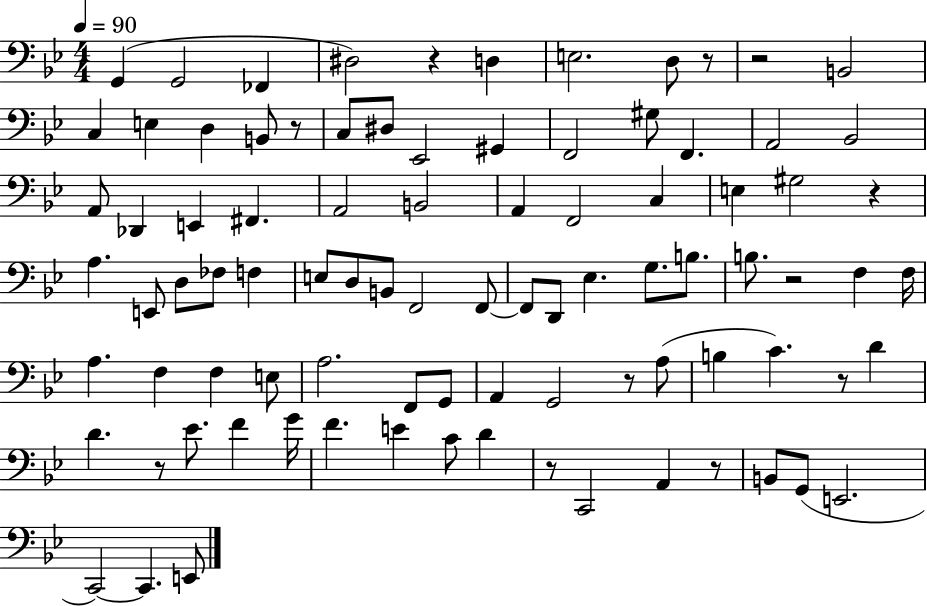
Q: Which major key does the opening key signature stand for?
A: Bb major